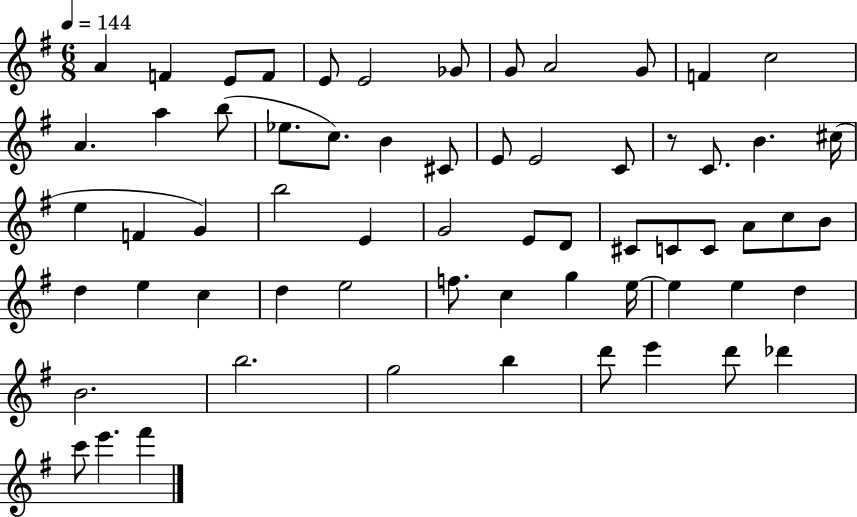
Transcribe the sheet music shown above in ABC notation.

X:1
T:
M:6/8
L:1/8
Q:1/4=144
K:G
A2 =F2 E =F | E E4 _G | G A4 G | =F2 c4 |
A3 a2 (b | _e3/2 c3/2) B2 ^C | E E4 C | z C3/2 B3 (^c/2 |
e2 =F2 G2) | b4 E2 | G4 E D | ^C =C =C A =c B |
d2 e2 c2 | d2 e4 | =f3/2 c2 g2 e/2- | e2 e2 d2 |
B6 | b6 | g4 b2 | d' e'2 d' _d'2 |
c' e'3 f'2 |]